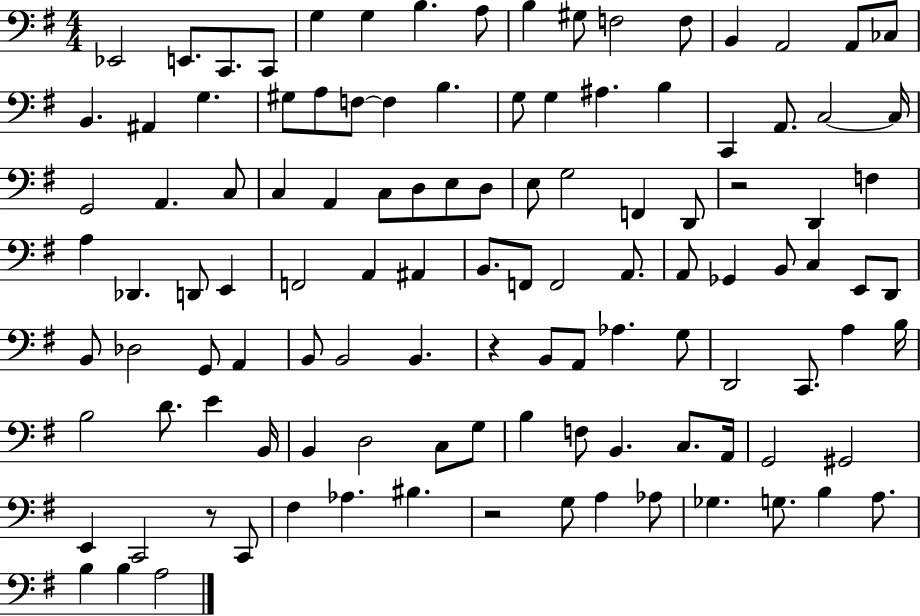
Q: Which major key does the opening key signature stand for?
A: G major